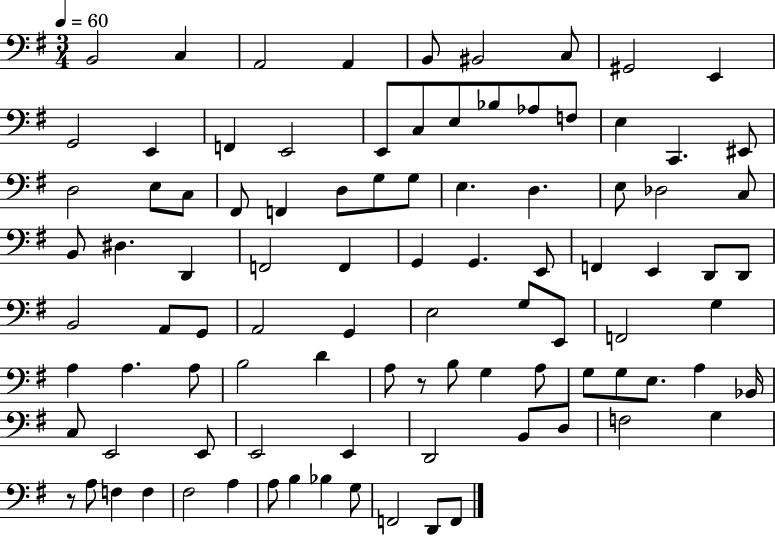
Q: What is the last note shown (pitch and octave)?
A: F2